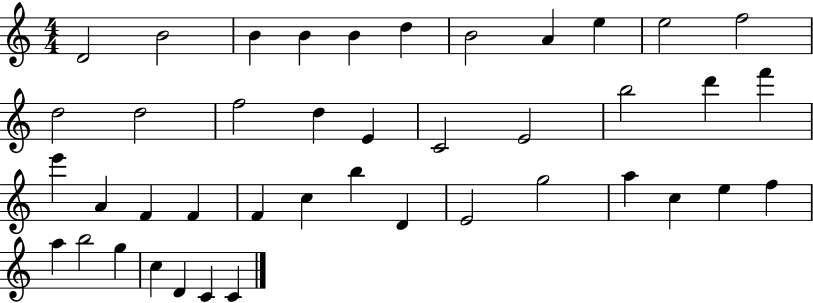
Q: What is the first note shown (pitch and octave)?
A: D4